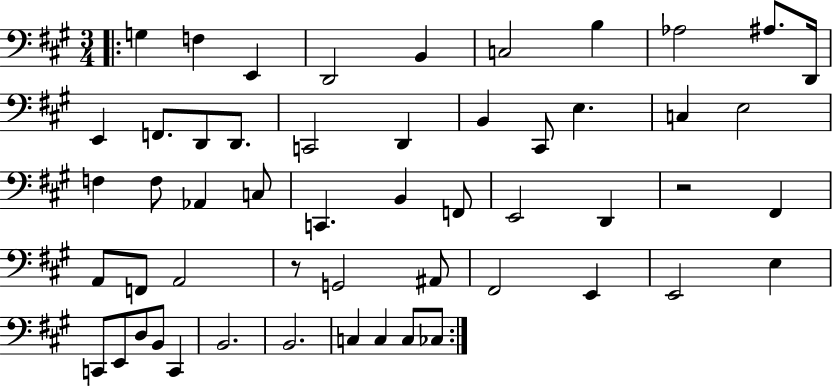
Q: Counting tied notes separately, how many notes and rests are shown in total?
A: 53